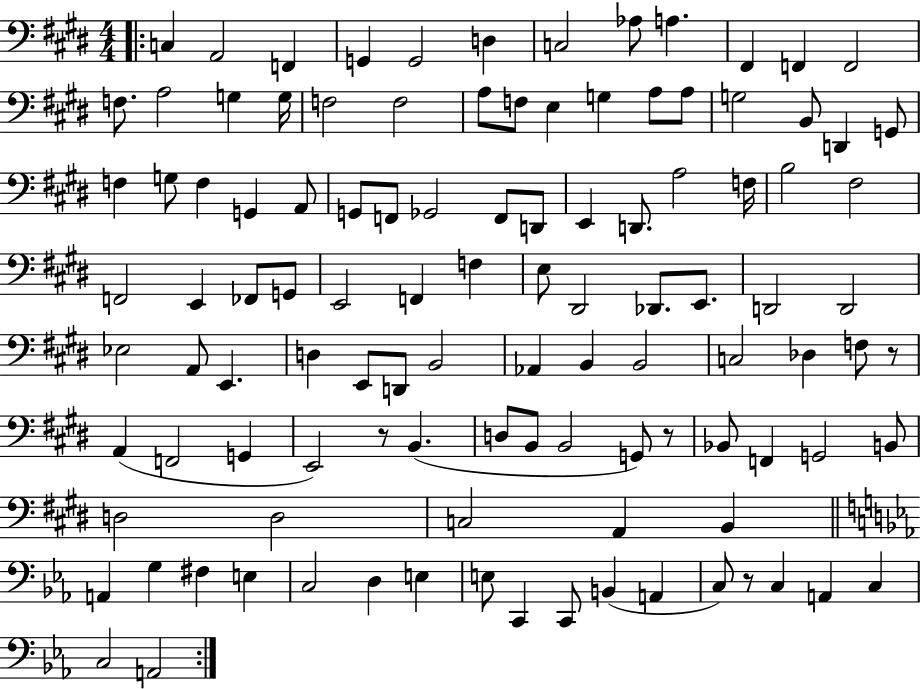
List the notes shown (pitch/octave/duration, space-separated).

C3/q A2/h F2/q G2/q G2/h D3/q C3/h Ab3/e A3/q. F#2/q F2/q F2/h F3/e. A3/h G3/q G3/s F3/h F3/h A3/e F3/e E3/q G3/q A3/e A3/e G3/h B2/e D2/q G2/e F3/q G3/e F3/q G2/q A2/e G2/e F2/e Gb2/h F2/e D2/e E2/q D2/e. A3/h F3/s B3/h F#3/h F2/h E2/q Fb2/e G2/e E2/h F2/q F3/q E3/e D#2/h Db2/e. E2/e. D2/h D2/h Eb3/h A2/e E2/q. D3/q E2/e D2/e B2/h Ab2/q B2/q B2/h C3/h Db3/q F3/e R/e A2/q F2/h G2/q E2/h R/e B2/q. D3/e B2/e B2/h G2/e R/e Bb2/e F2/q G2/h B2/e D3/h D3/h C3/h A2/q B2/q A2/q G3/q F#3/q E3/q C3/h D3/q E3/q E3/e C2/q C2/e B2/q A2/q C3/e R/e C3/q A2/q C3/q C3/h A2/h